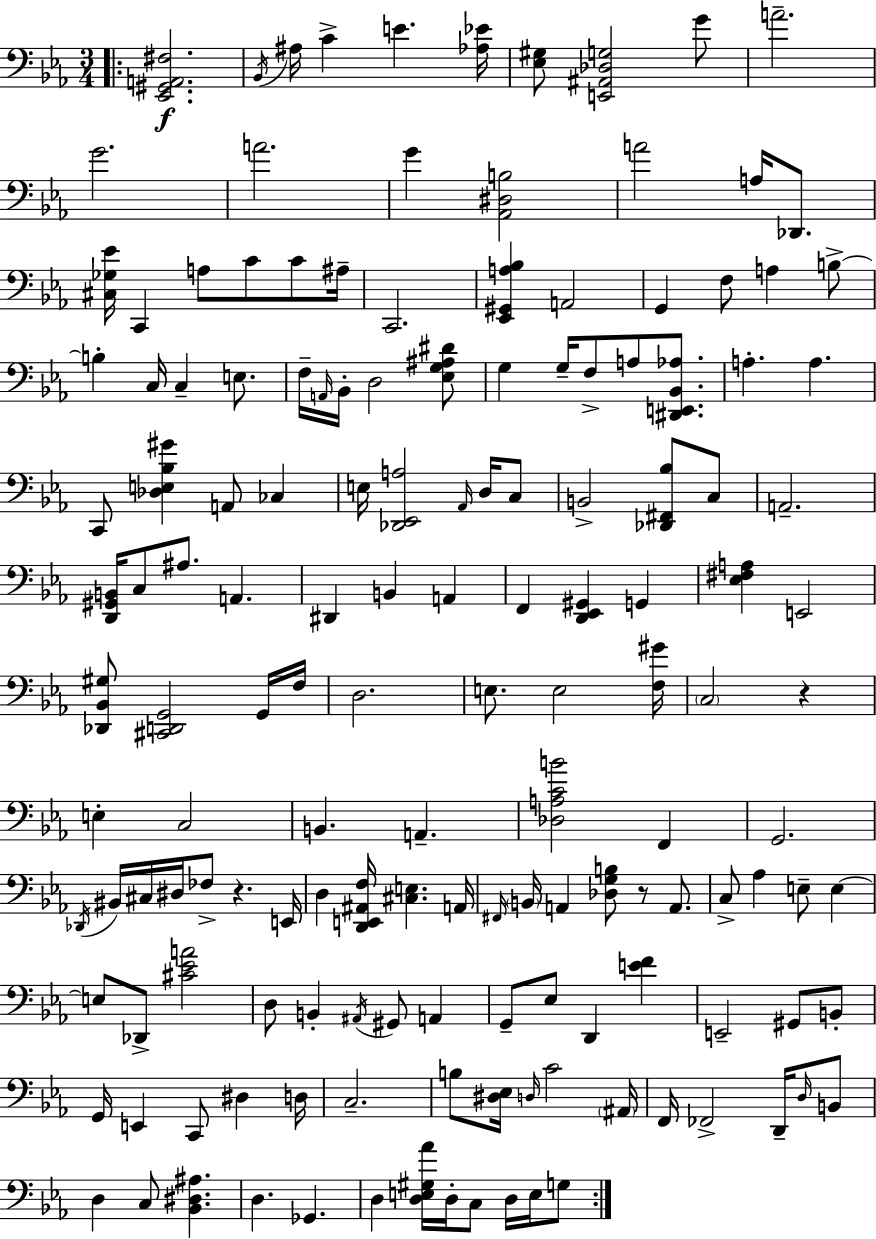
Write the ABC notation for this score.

X:1
T:
M:3/4
L:1/8
K:Cm clef=bass
|: !f![E,,^G,,=A,,^F,]6 | {/B,,/2} ^A,/2 !accent!C2 =E3 [_A,_E]/2 | [E,^G,] [=E,,^A,,_D,=G,]4 =G | !tenuto!=A6 |
G6 | =A6 | G2 [A,,^D,=B,]4 | =A4 =A,/2 _D,,3/2 |
[^C,_G,E]/2 =C,,2 =A, =C =C !tenuto!^A,/2 | C,,6 | [E,,^G,,=A,B,]2 =A,,4 | G,,2 F, =A,2 !accent!=B,- |
.=B,2 C,/2 !tenuto!C,2 =E,3/2 | !tenuto!F,/2 {=A,,/2} .B,,/2 D,4 [E,G,^A,^D] | G,2 !tenuto!G,/2 !accent!F, =A, [^D,,=E,,B,,_A,]3/2 | .=A,3 =A,3 |
C,, [_D,=E,B,^G]2 =A,, _C,2 | =E,/2 [_D,,_E,,=A,]4 {_A,,/2} =D,/2 C, | !accent!=B,,4 [_D,,^F,,_B,] C, | !tenuto!=A,,6 |
[D,,^G,,=B,,]/2 C, ^A,3/2 =A,,3 | ^D,,2 =B,,2 =A,,2 | F,,2 [D,,E,,^G,,]2 =G,,2 | [E,^F,=A,]2 =E,,4 |
[_D,,B,,^G,] [^C,,=D,,=G,,]4 =G,,/2 F,/2 | D,6 | =E,3/2 =E,4 [F,^G]/2 | C,4 z2 |
.=E,2 C,4 | =B,,3 !tenuto!=A,,3 | [_D,=A,C=B]4 F,,2 | G,,6 |
{/_D,,/2} ^B,,/2 ^C,/2 ^D,/2 !accent!_F, z3 =E,,/2 | D,2 [D,,=E,,^A,,F,]/2 [^C,=E,]3 =A,,/2 | {^F,,/2} =B,,/2 =A,,2 [_D,G,=B,] z =A,,3/2 | !accent!C, A,2 !tenuto!=E, =E,2- |
=E, !accent!_D,, [^C_E=A]4 | D, .=B,,2 {/^A,,/2} ^G,, =A,,2 | !tenuto!G,, E, D,,2 [=EF]2 | !tenuto!=E,,4 ^G,, .=B,, |
G,,/2 =E,,2 C,, ^D,2 =D,/2 | !tenuto!C,6 | =B, [^D,E,]/2 {=D,/2} C4 ^A,,/2 | F,,/2 !accent!_F,,4 !tenuto!D,,/2 {D,/2} =B,, |
D,2 C, [B,,^D,^A,]3 | D,3 _G,,3 | D,2 [D,=E,^G,A]/2 .D,/2 C, D,/2 =E,/2 =G, :|